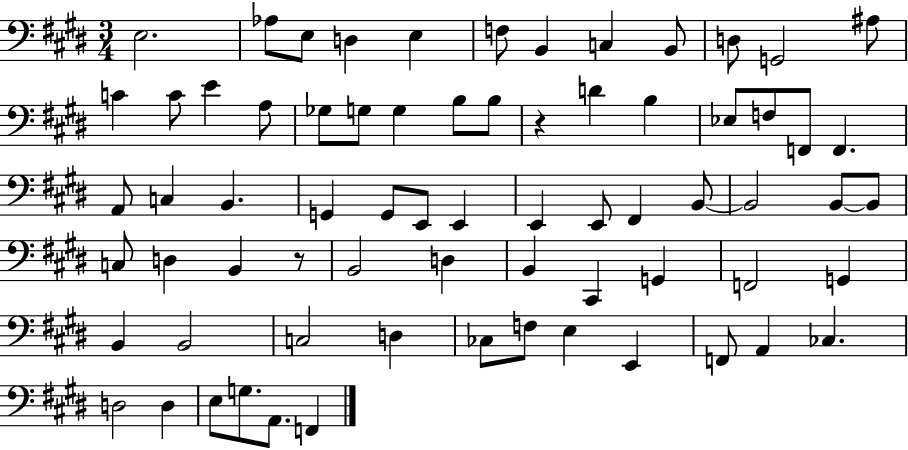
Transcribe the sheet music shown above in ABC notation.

X:1
T:
M:3/4
L:1/8
K:E clef=bass
E,6 | _A, E, =D,2 E,2 | =F, B,,2 =C,2 B,, | =D, =G,,4 ^A, |
=C2 =C E2 A, | _G, =G, =G,2 B, B, | z2 =D2 B,2 | _E, =F, =F,, =F,,3 |
A,, =C,2 B,,3 | =G,,2 =G,, E,, E,,2 | E,,2 E,, F,,2 B,,- | B,,4 B,,- B,, |
=C, =D,2 B,,2 z | B,,4 =D,2 | B,,2 C,,2 =G,,2 | =F,,4 =G,,2 |
B,,2 B,,4 | =C,4 =D,2 | _C, =F, E,2 E,,2 | =F,, A,,2 _C,3 |
=D,4 =D,2 | E, =G,3/2 A,,3/2 =F,,2 |]